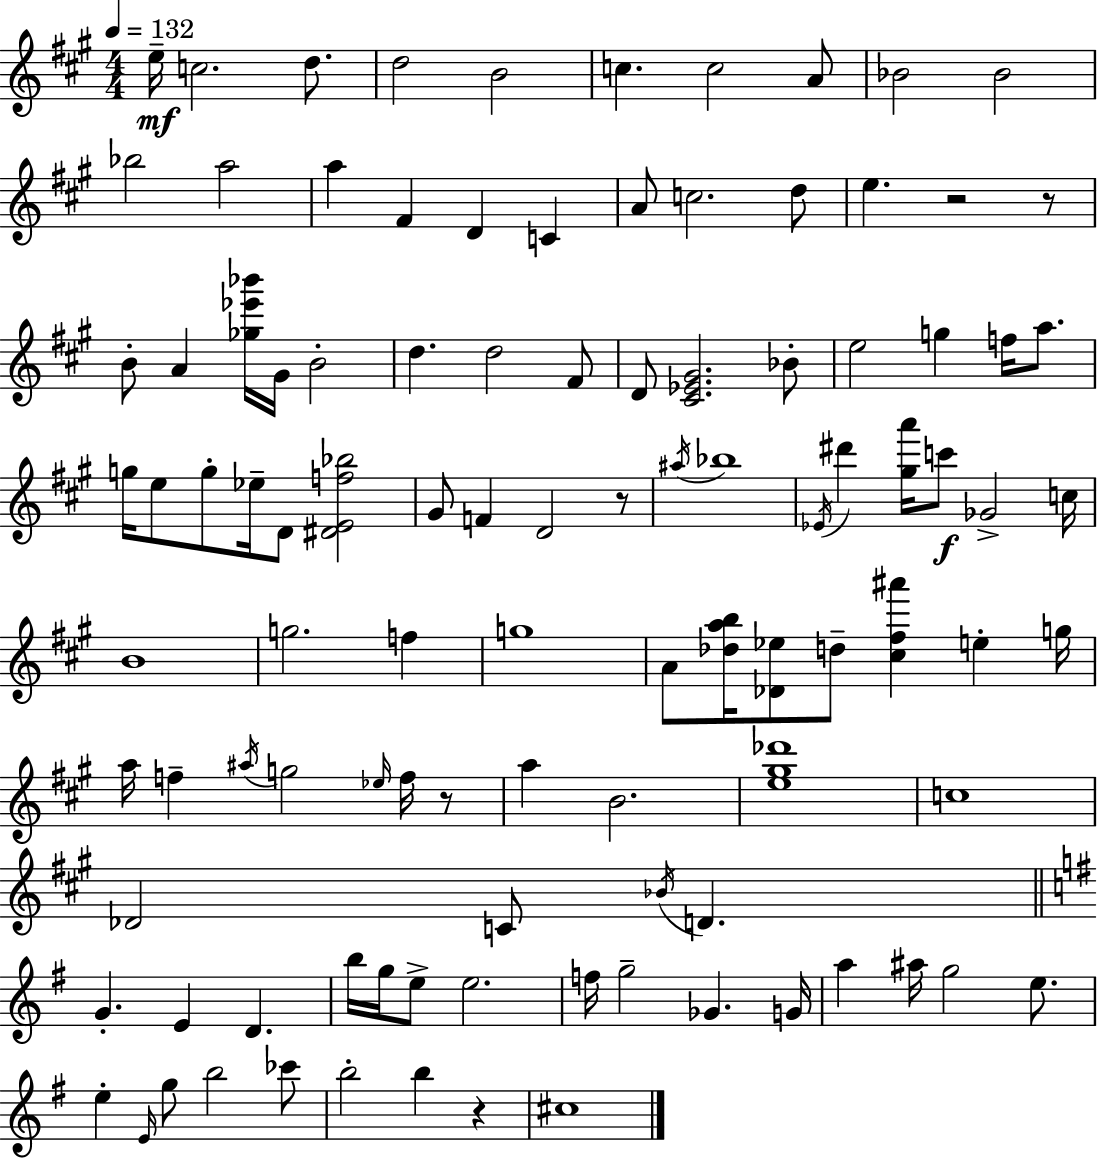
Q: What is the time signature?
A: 4/4